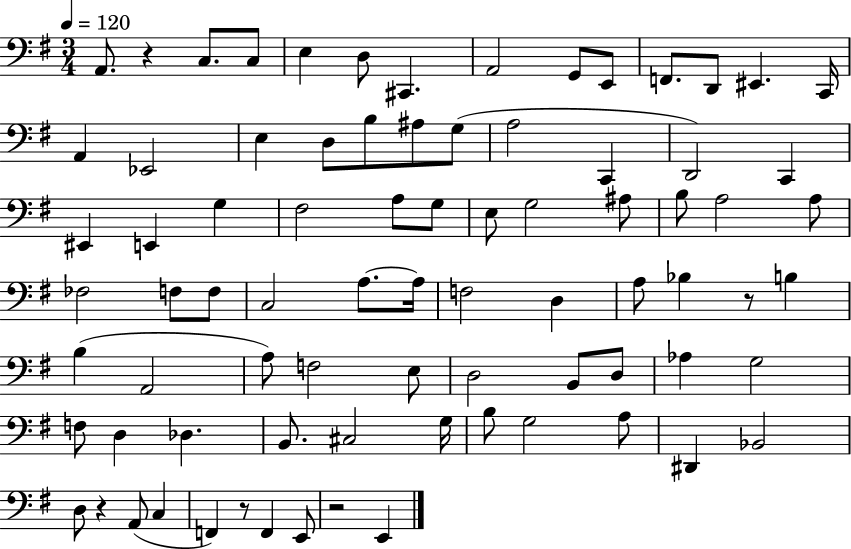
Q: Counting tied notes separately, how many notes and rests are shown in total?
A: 80